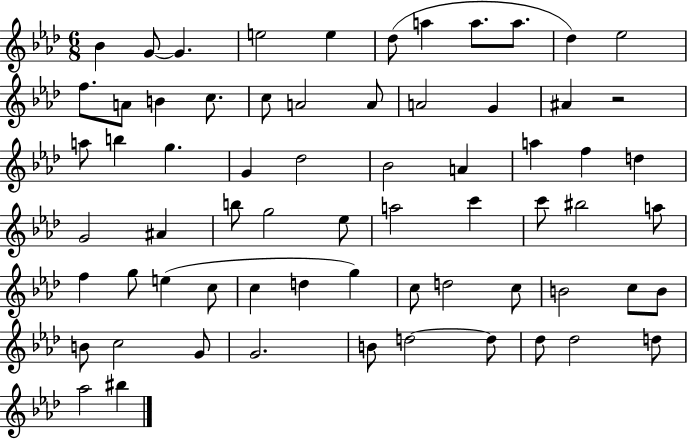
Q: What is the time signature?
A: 6/8